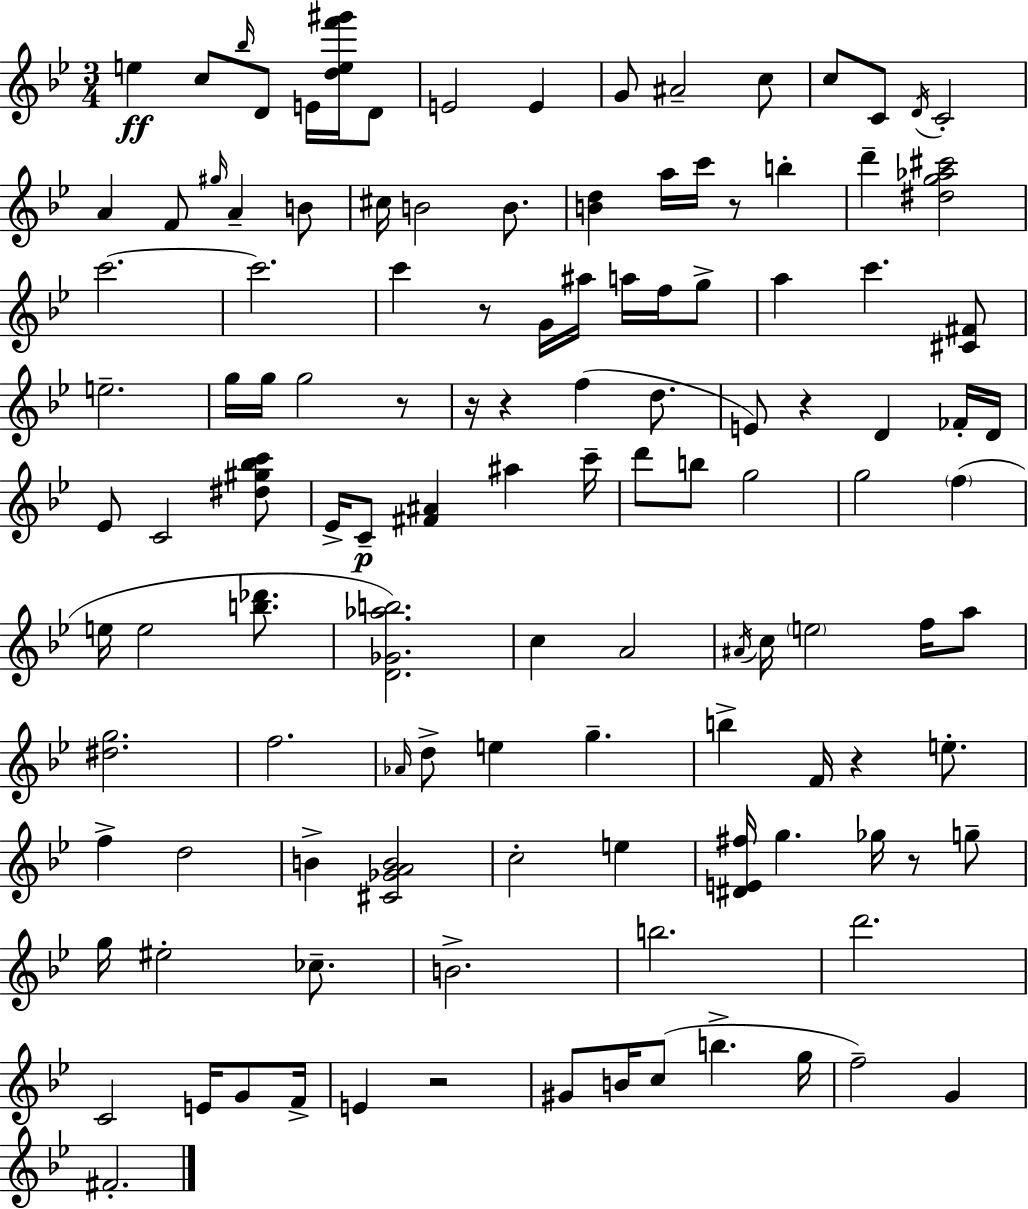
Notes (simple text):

E5/q C5/e {Bb5/s} D4/e E4/s [D5,E5,F6,G#6]/s D4/e E4/h E4/q G4/e A#4/h C5/e C5/e C4/e {D4/s} C4/h A4/q F4/e {G#5/s} A4/q B4/e C#5/s B4/h B4/e. [B4,D5]/q A5/s C6/s R/e B5/q D6/q [D#5,G5,Ab5,C#6]/h C6/h. C6/h. C6/q R/e G4/s A#5/s A5/s F5/s G5/e A5/q C6/q. [C#4,F#4]/e E5/h. G5/s G5/s G5/h R/e R/s R/q F5/q D5/e. E4/e R/q D4/q Fb4/s D4/s Eb4/e C4/h [D#5,G#5,Bb5,C6]/e Eb4/s C4/e [F#4,A#4]/q A#5/q C6/s D6/e B5/e G5/h G5/h F5/q E5/s E5/h [B5,Db6]/e. [D4,Gb4,Ab5,B5]/h. C5/q A4/h {A#4/s} C5/s E5/h F5/s A5/e [D#5,G5]/h. F5/h. {Ab4/s} D5/e E5/q G5/q. B5/q F4/s R/q E5/e. F5/q D5/h B4/q [C#4,Gb4,A4,B4]/h C5/h E5/q [D#4,E4,F#5]/s G5/q. Gb5/s R/e G5/e G5/s E#5/h Cb5/e. B4/h. B5/h. D6/h. C4/h E4/s G4/e F4/s E4/q R/h G#4/e B4/s C5/e B5/q. G5/s F5/h G4/q F#4/h.